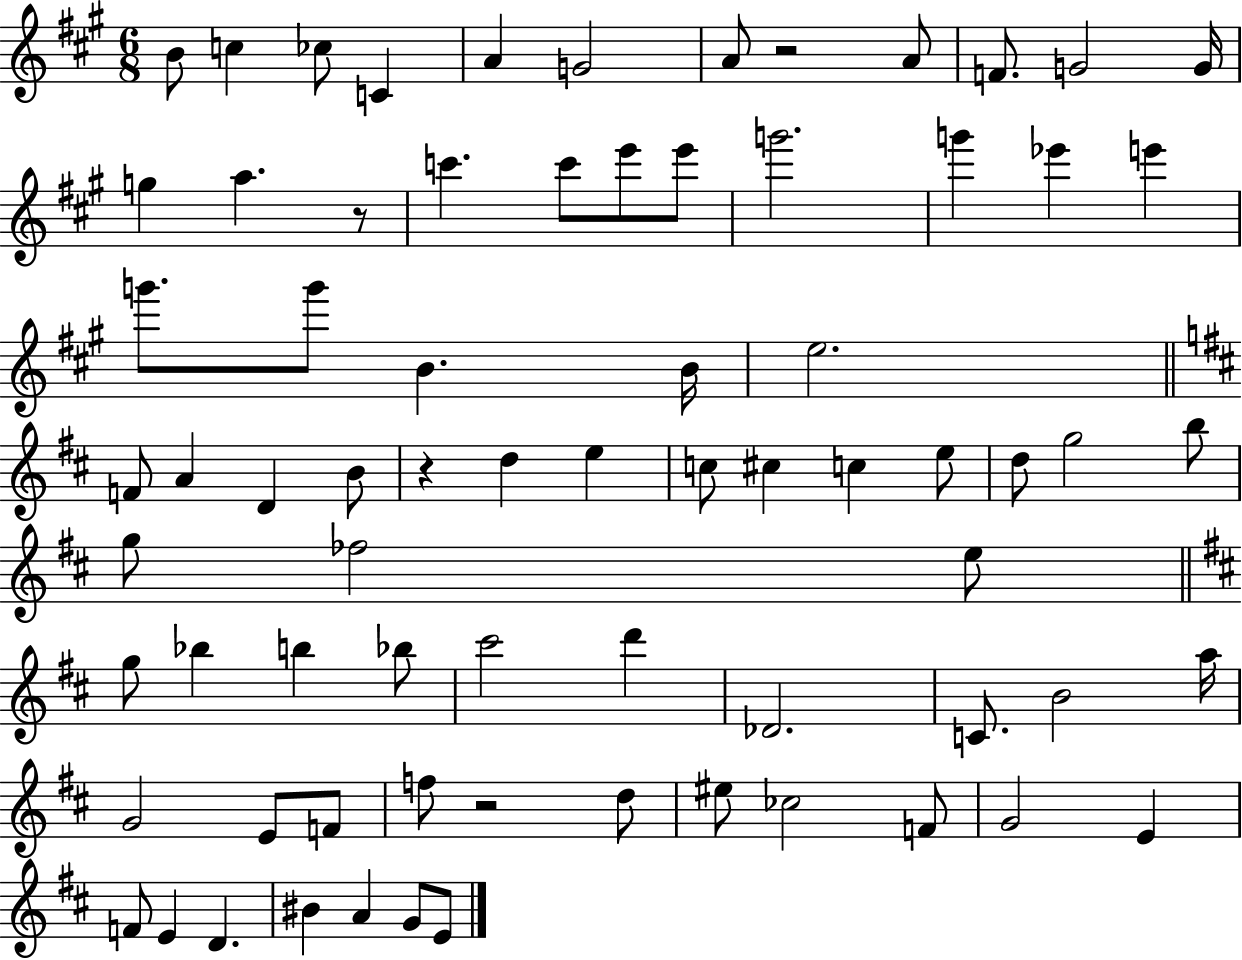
B4/e C5/q Cb5/e C4/q A4/q G4/h A4/e R/h A4/e F4/e. G4/h G4/s G5/q A5/q. R/e C6/q. C6/e E6/e E6/e G6/h. G6/q Eb6/q E6/q G6/e. G6/e B4/q. B4/s E5/h. F4/e A4/q D4/q B4/e R/q D5/q E5/q C5/e C#5/q C5/q E5/e D5/e G5/h B5/e G5/e Fb5/h E5/e G5/e Bb5/q B5/q Bb5/e C#6/h D6/q Db4/h. C4/e. B4/h A5/s G4/h E4/e F4/e F5/e R/h D5/e E#5/e Cb5/h F4/e G4/h E4/q F4/e E4/q D4/q. B#4/q A4/q G4/e E4/e